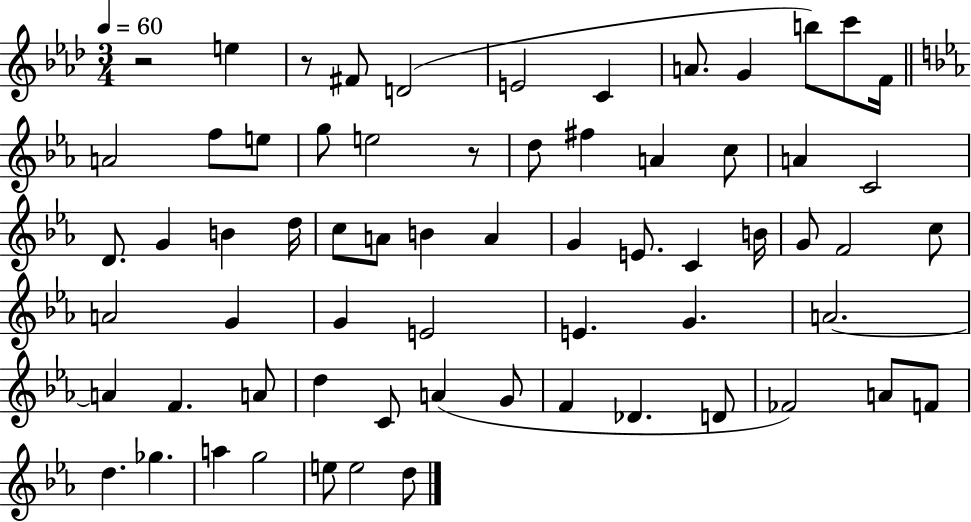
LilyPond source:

{
  \clef treble
  \numericTimeSignature
  \time 3/4
  \key aes \major
  \tempo 4 = 60
  r2 e''4 | r8 fis'8 d'2( | e'2 c'4 | a'8. g'4 b''8) c'''8 f'16 | \break \bar "||" \break \key c \minor a'2 f''8 e''8 | g''8 e''2 r8 | d''8 fis''4 a'4 c''8 | a'4 c'2 | \break d'8. g'4 b'4 d''16 | c''8 a'8 b'4 a'4 | g'4 e'8. c'4 b'16 | g'8 f'2 c''8 | \break a'2 g'4 | g'4 e'2 | e'4. g'4. | a'2.~ | \break a'4 f'4. a'8 | d''4 c'8 a'4( g'8 | f'4 des'4. d'8 | fes'2) a'8 f'8 | \break d''4. ges''4. | a''4 g''2 | e''8 e''2 d''8 | \bar "|."
}